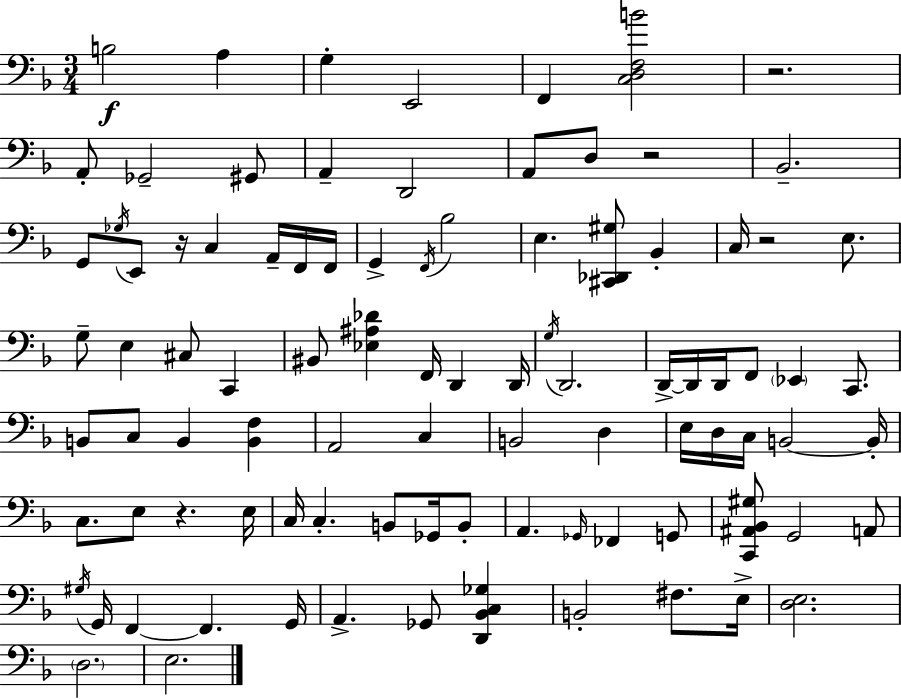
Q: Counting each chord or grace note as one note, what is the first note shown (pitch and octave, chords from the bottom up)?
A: B3